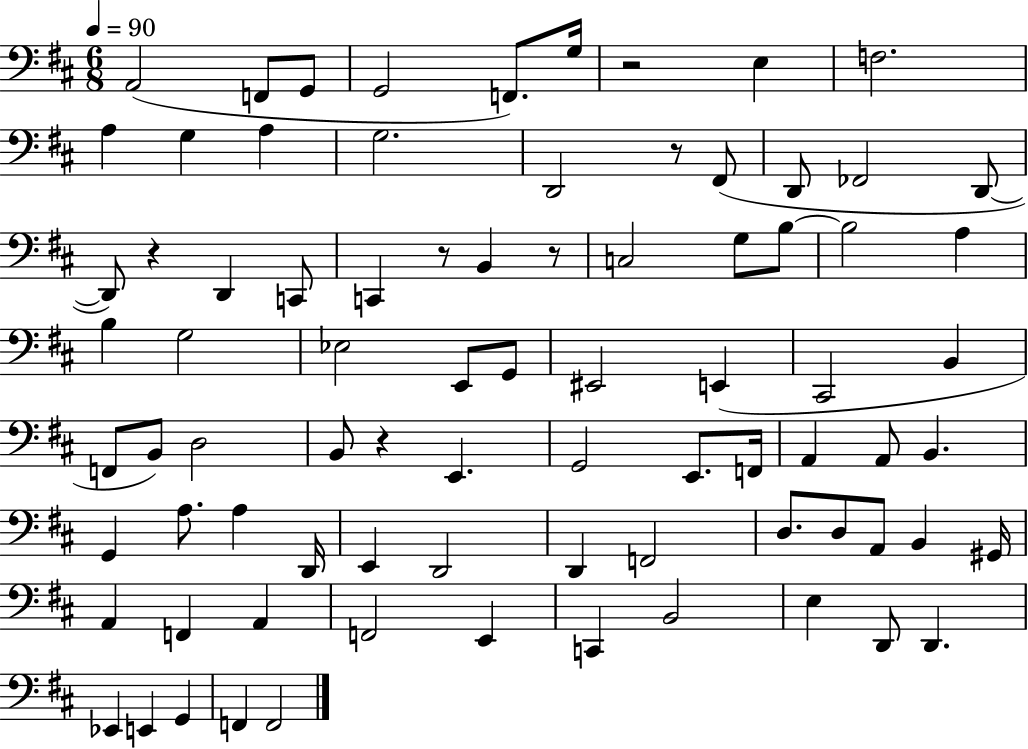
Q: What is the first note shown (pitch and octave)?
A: A2